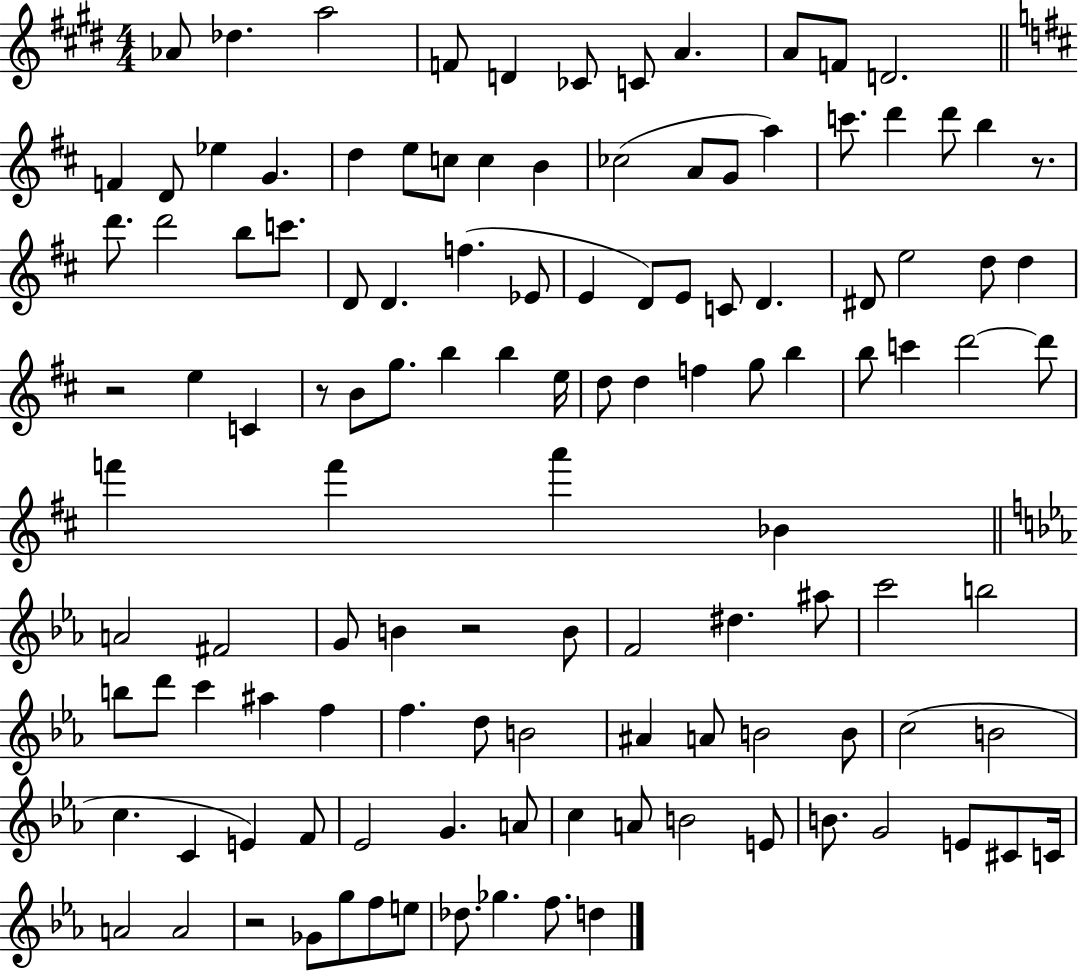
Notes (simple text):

Ab4/e Db5/q. A5/h F4/e D4/q Cb4/e C4/e A4/q. A4/e F4/e D4/h. F4/q D4/e Eb5/q G4/q. D5/q E5/e C5/e C5/q B4/q Cb5/h A4/e G4/e A5/q C6/e. D6/q D6/e B5/q R/e. D6/e. D6/h B5/e C6/e. D4/e D4/q. F5/q. Eb4/e E4/q D4/e E4/e C4/e D4/q. D#4/e E5/h D5/e D5/q R/h E5/q C4/q R/e B4/e G5/e. B5/q B5/q E5/s D5/e D5/q F5/q G5/e B5/q B5/e C6/q D6/h D6/e F6/q F6/q A6/q Bb4/q A4/h F#4/h G4/e B4/q R/h B4/e F4/h D#5/q. A#5/e C6/h B5/h B5/e D6/e C6/q A#5/q F5/q F5/q. D5/e B4/h A#4/q A4/e B4/h B4/e C5/h B4/h C5/q. C4/q E4/q F4/e Eb4/h G4/q. A4/e C5/q A4/e B4/h E4/e B4/e. G4/h E4/e C#4/e C4/s A4/h A4/h R/h Gb4/e G5/e F5/e E5/e Db5/e. Gb5/q. F5/e. D5/q